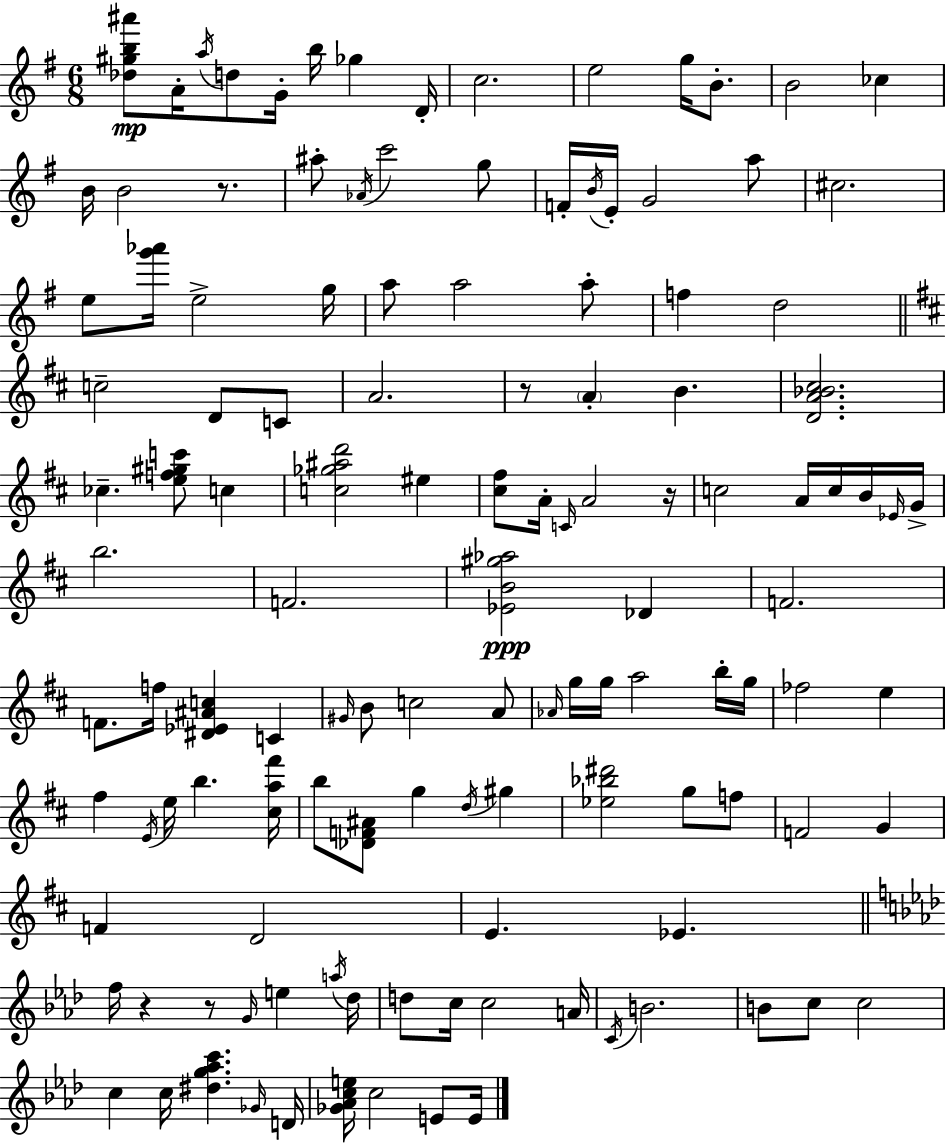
[Db5,G#5,B5,A#6]/e A4/s {A5/s} D5/e G4/s B5/s Gb5/q D4/s C5/h. E5/h G5/s B4/e. B4/h Cb5/q B4/s B4/h R/e. A#5/e {Ab4/s} C6/h G5/e F4/s {B4/s} E4/s G4/h A5/e C#5/h. E5/e [G6,Ab6]/s E5/h G5/s A5/e A5/h A5/e F5/q D5/h C5/h D4/e C4/e A4/h. R/e A4/q B4/q. [D4,A4,Bb4,C#5]/h. Cb5/q. [E5,F5,G#5,C6]/e C5/q [C5,Gb5,A#5,D6]/h E#5/q [C#5,F#5]/e A4/s {C4/s} A4/h R/s C5/h A4/s C5/s B4/s {Eb4/s} G4/s B5/h. F4/h. [Eb4,B4,G#5,Ab5]/h Db4/q F4/h. F4/e. F5/s [D#4,Eb4,A#4,C5]/q C4/q {G#4/s} B4/e C5/h A4/e {Ab4/s} G5/s G5/s A5/h B5/s G5/s Fb5/h E5/q F#5/q {E4/s} E5/s B5/q. [C#5,A5,F#6]/s B5/e [Db4,F4,A#4]/e G5/q {D5/s} G#5/q [Eb5,Bb5,D#6]/h G5/e F5/e F4/h G4/q F4/q D4/h E4/q. Eb4/q. F5/s R/q R/e {G4/s} E5/q {A5/s} Db5/s D5/e C5/s C5/h A4/s {C4/s} B4/h. B4/e C5/e C5/h C5/q C5/s [D#5,G5,Ab5,C6]/q. {Gb4/s} D4/s [Gb4,Ab4,C5,E5]/s C5/h E4/e E4/s